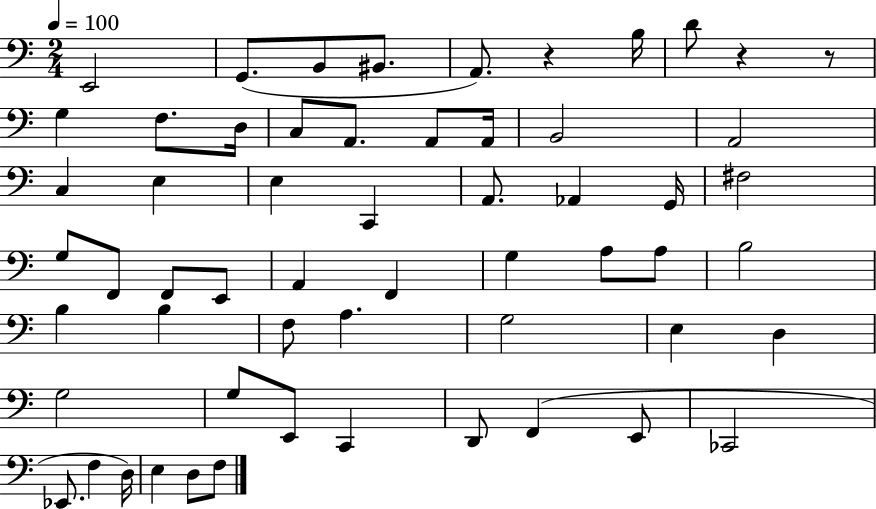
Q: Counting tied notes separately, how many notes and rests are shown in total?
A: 58